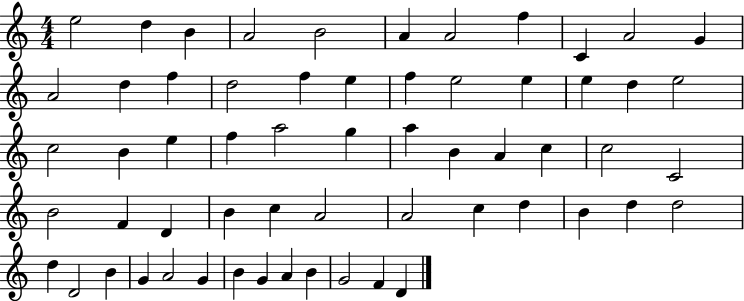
X:1
T:
M:4/4
L:1/8
K:C
e4 d2 B2 | A4 B4 | A2 A4 f2 | C2 A4 G2 |
A4 d2 f2 | d4 f2 e2 | f2 e4 e2 | e2 d2 e4 |
c4 B2 e2 | f2 a4 g2 | a2 B2 A2 c2 | c4 C4 |
B4 F2 D2 | B2 c2 A4 | A4 c2 d2 | B2 d2 d4 |
d2 D4 B2 | G2 A4 G2 | B2 G2 A2 B2 | G4 F2 D2 |]